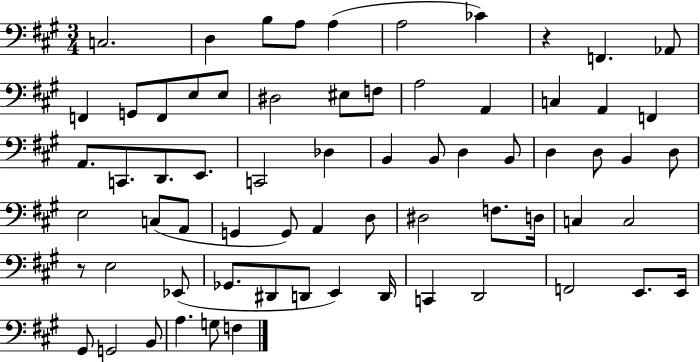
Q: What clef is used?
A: bass